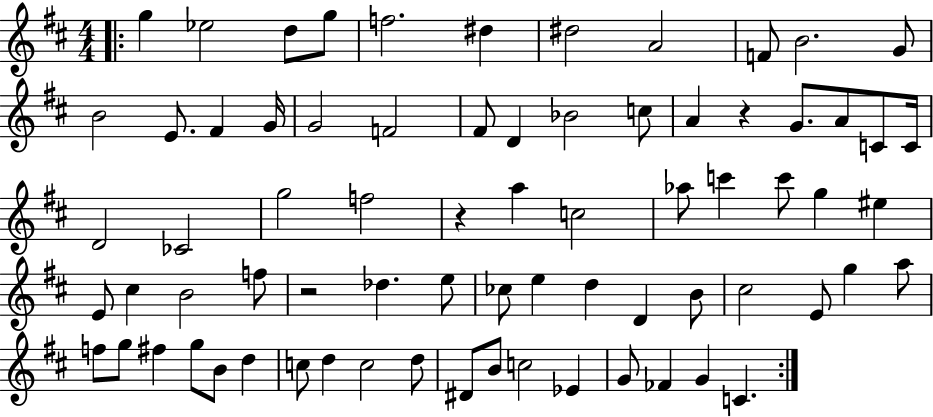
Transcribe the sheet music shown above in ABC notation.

X:1
T:
M:4/4
L:1/8
K:D
|: g2 _e4 d g | =f6 ^d2 | ^d4 A4 | =F B6 G |
B4 E3/2 F2 G/2 | G4 =F4 | F D2 _B4 =c | A2 z2 G3/2 A =C =C/2 |
D4 _C4 | g4 =f4 | z2 a2 =c4 | _a =c'2 =c' g2 ^e2 |
E c2 B4 =f | z4 _d3 e | _c e2 d2 D2 B | c4 E g2 a |
=f g ^f2 g B d2 | =c d2 =c4 d | ^D B =c4 _E2 | G _F2 G2 =C3 :|